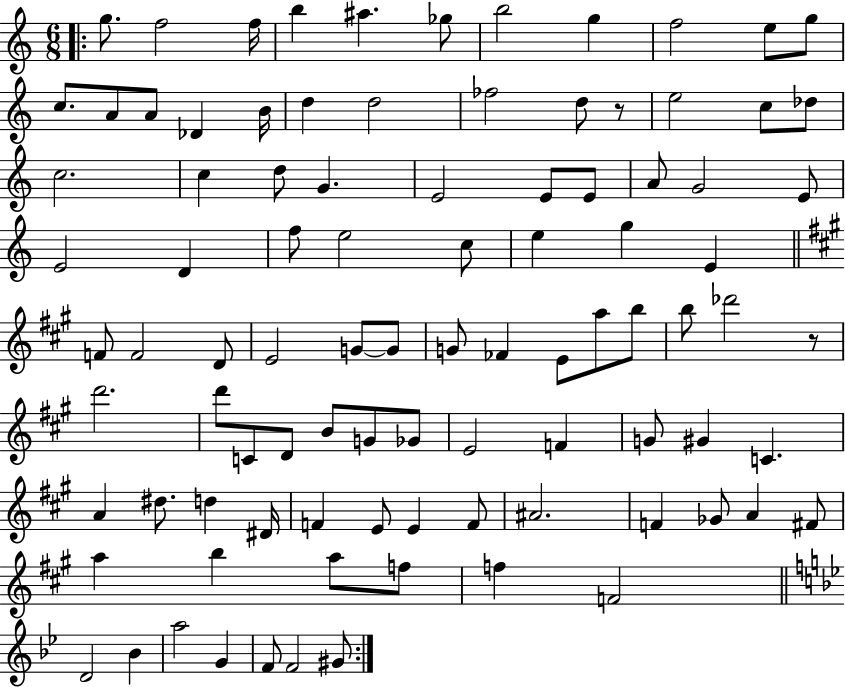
G5/e. F5/h F5/s B5/q A#5/q. Gb5/e B5/h G5/q F5/h E5/e G5/e C5/e. A4/e A4/e Db4/q B4/s D5/q D5/h Fb5/h D5/e R/e E5/h C5/e Db5/e C5/h. C5/q D5/e G4/q. E4/h E4/e E4/e A4/e G4/h E4/e E4/h D4/q F5/e E5/h C5/e E5/q G5/q E4/q F4/e F4/h D4/e E4/h G4/e G4/e G4/e Fb4/q E4/e A5/e B5/e B5/e Db6/h R/e D6/h. D6/e C4/e D4/e B4/e G4/e Gb4/e E4/h F4/q G4/e G#4/q C4/q. A4/q D#5/e. D5/q D#4/s F4/q E4/e E4/q F4/e A#4/h. F4/q Gb4/e A4/q F#4/e A5/q B5/q A5/e F5/e F5/q F4/h D4/h Bb4/q A5/h G4/q F4/e F4/h G#4/e